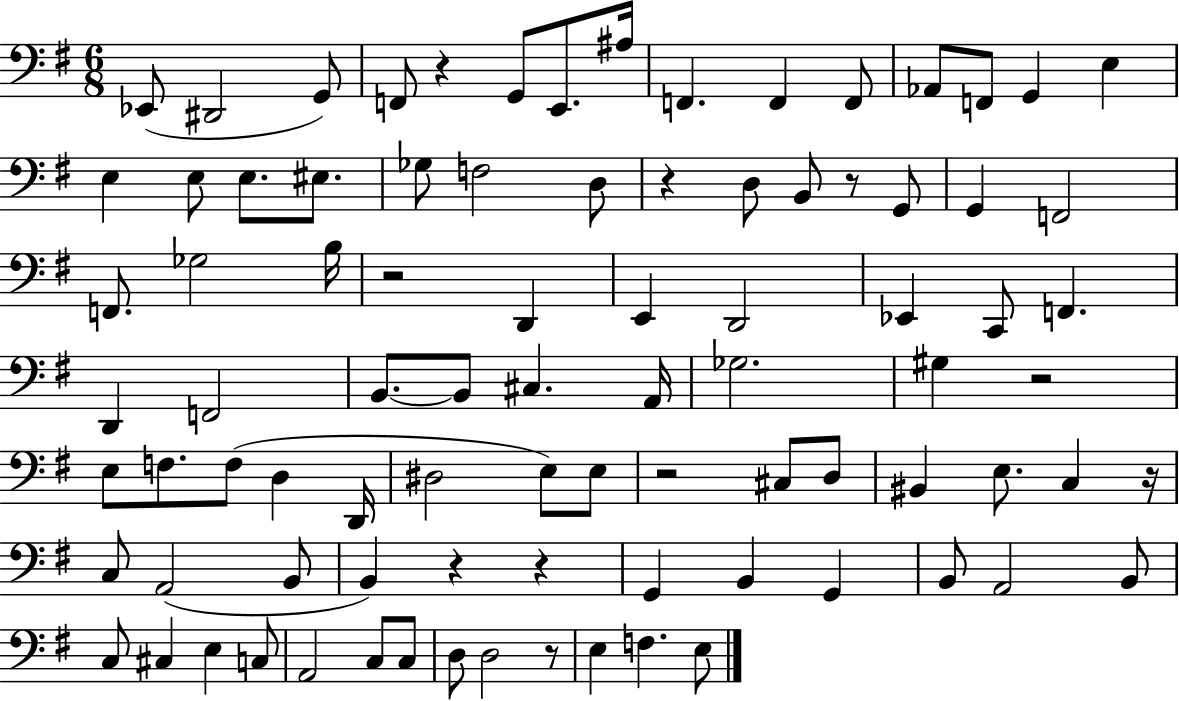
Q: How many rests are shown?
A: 10